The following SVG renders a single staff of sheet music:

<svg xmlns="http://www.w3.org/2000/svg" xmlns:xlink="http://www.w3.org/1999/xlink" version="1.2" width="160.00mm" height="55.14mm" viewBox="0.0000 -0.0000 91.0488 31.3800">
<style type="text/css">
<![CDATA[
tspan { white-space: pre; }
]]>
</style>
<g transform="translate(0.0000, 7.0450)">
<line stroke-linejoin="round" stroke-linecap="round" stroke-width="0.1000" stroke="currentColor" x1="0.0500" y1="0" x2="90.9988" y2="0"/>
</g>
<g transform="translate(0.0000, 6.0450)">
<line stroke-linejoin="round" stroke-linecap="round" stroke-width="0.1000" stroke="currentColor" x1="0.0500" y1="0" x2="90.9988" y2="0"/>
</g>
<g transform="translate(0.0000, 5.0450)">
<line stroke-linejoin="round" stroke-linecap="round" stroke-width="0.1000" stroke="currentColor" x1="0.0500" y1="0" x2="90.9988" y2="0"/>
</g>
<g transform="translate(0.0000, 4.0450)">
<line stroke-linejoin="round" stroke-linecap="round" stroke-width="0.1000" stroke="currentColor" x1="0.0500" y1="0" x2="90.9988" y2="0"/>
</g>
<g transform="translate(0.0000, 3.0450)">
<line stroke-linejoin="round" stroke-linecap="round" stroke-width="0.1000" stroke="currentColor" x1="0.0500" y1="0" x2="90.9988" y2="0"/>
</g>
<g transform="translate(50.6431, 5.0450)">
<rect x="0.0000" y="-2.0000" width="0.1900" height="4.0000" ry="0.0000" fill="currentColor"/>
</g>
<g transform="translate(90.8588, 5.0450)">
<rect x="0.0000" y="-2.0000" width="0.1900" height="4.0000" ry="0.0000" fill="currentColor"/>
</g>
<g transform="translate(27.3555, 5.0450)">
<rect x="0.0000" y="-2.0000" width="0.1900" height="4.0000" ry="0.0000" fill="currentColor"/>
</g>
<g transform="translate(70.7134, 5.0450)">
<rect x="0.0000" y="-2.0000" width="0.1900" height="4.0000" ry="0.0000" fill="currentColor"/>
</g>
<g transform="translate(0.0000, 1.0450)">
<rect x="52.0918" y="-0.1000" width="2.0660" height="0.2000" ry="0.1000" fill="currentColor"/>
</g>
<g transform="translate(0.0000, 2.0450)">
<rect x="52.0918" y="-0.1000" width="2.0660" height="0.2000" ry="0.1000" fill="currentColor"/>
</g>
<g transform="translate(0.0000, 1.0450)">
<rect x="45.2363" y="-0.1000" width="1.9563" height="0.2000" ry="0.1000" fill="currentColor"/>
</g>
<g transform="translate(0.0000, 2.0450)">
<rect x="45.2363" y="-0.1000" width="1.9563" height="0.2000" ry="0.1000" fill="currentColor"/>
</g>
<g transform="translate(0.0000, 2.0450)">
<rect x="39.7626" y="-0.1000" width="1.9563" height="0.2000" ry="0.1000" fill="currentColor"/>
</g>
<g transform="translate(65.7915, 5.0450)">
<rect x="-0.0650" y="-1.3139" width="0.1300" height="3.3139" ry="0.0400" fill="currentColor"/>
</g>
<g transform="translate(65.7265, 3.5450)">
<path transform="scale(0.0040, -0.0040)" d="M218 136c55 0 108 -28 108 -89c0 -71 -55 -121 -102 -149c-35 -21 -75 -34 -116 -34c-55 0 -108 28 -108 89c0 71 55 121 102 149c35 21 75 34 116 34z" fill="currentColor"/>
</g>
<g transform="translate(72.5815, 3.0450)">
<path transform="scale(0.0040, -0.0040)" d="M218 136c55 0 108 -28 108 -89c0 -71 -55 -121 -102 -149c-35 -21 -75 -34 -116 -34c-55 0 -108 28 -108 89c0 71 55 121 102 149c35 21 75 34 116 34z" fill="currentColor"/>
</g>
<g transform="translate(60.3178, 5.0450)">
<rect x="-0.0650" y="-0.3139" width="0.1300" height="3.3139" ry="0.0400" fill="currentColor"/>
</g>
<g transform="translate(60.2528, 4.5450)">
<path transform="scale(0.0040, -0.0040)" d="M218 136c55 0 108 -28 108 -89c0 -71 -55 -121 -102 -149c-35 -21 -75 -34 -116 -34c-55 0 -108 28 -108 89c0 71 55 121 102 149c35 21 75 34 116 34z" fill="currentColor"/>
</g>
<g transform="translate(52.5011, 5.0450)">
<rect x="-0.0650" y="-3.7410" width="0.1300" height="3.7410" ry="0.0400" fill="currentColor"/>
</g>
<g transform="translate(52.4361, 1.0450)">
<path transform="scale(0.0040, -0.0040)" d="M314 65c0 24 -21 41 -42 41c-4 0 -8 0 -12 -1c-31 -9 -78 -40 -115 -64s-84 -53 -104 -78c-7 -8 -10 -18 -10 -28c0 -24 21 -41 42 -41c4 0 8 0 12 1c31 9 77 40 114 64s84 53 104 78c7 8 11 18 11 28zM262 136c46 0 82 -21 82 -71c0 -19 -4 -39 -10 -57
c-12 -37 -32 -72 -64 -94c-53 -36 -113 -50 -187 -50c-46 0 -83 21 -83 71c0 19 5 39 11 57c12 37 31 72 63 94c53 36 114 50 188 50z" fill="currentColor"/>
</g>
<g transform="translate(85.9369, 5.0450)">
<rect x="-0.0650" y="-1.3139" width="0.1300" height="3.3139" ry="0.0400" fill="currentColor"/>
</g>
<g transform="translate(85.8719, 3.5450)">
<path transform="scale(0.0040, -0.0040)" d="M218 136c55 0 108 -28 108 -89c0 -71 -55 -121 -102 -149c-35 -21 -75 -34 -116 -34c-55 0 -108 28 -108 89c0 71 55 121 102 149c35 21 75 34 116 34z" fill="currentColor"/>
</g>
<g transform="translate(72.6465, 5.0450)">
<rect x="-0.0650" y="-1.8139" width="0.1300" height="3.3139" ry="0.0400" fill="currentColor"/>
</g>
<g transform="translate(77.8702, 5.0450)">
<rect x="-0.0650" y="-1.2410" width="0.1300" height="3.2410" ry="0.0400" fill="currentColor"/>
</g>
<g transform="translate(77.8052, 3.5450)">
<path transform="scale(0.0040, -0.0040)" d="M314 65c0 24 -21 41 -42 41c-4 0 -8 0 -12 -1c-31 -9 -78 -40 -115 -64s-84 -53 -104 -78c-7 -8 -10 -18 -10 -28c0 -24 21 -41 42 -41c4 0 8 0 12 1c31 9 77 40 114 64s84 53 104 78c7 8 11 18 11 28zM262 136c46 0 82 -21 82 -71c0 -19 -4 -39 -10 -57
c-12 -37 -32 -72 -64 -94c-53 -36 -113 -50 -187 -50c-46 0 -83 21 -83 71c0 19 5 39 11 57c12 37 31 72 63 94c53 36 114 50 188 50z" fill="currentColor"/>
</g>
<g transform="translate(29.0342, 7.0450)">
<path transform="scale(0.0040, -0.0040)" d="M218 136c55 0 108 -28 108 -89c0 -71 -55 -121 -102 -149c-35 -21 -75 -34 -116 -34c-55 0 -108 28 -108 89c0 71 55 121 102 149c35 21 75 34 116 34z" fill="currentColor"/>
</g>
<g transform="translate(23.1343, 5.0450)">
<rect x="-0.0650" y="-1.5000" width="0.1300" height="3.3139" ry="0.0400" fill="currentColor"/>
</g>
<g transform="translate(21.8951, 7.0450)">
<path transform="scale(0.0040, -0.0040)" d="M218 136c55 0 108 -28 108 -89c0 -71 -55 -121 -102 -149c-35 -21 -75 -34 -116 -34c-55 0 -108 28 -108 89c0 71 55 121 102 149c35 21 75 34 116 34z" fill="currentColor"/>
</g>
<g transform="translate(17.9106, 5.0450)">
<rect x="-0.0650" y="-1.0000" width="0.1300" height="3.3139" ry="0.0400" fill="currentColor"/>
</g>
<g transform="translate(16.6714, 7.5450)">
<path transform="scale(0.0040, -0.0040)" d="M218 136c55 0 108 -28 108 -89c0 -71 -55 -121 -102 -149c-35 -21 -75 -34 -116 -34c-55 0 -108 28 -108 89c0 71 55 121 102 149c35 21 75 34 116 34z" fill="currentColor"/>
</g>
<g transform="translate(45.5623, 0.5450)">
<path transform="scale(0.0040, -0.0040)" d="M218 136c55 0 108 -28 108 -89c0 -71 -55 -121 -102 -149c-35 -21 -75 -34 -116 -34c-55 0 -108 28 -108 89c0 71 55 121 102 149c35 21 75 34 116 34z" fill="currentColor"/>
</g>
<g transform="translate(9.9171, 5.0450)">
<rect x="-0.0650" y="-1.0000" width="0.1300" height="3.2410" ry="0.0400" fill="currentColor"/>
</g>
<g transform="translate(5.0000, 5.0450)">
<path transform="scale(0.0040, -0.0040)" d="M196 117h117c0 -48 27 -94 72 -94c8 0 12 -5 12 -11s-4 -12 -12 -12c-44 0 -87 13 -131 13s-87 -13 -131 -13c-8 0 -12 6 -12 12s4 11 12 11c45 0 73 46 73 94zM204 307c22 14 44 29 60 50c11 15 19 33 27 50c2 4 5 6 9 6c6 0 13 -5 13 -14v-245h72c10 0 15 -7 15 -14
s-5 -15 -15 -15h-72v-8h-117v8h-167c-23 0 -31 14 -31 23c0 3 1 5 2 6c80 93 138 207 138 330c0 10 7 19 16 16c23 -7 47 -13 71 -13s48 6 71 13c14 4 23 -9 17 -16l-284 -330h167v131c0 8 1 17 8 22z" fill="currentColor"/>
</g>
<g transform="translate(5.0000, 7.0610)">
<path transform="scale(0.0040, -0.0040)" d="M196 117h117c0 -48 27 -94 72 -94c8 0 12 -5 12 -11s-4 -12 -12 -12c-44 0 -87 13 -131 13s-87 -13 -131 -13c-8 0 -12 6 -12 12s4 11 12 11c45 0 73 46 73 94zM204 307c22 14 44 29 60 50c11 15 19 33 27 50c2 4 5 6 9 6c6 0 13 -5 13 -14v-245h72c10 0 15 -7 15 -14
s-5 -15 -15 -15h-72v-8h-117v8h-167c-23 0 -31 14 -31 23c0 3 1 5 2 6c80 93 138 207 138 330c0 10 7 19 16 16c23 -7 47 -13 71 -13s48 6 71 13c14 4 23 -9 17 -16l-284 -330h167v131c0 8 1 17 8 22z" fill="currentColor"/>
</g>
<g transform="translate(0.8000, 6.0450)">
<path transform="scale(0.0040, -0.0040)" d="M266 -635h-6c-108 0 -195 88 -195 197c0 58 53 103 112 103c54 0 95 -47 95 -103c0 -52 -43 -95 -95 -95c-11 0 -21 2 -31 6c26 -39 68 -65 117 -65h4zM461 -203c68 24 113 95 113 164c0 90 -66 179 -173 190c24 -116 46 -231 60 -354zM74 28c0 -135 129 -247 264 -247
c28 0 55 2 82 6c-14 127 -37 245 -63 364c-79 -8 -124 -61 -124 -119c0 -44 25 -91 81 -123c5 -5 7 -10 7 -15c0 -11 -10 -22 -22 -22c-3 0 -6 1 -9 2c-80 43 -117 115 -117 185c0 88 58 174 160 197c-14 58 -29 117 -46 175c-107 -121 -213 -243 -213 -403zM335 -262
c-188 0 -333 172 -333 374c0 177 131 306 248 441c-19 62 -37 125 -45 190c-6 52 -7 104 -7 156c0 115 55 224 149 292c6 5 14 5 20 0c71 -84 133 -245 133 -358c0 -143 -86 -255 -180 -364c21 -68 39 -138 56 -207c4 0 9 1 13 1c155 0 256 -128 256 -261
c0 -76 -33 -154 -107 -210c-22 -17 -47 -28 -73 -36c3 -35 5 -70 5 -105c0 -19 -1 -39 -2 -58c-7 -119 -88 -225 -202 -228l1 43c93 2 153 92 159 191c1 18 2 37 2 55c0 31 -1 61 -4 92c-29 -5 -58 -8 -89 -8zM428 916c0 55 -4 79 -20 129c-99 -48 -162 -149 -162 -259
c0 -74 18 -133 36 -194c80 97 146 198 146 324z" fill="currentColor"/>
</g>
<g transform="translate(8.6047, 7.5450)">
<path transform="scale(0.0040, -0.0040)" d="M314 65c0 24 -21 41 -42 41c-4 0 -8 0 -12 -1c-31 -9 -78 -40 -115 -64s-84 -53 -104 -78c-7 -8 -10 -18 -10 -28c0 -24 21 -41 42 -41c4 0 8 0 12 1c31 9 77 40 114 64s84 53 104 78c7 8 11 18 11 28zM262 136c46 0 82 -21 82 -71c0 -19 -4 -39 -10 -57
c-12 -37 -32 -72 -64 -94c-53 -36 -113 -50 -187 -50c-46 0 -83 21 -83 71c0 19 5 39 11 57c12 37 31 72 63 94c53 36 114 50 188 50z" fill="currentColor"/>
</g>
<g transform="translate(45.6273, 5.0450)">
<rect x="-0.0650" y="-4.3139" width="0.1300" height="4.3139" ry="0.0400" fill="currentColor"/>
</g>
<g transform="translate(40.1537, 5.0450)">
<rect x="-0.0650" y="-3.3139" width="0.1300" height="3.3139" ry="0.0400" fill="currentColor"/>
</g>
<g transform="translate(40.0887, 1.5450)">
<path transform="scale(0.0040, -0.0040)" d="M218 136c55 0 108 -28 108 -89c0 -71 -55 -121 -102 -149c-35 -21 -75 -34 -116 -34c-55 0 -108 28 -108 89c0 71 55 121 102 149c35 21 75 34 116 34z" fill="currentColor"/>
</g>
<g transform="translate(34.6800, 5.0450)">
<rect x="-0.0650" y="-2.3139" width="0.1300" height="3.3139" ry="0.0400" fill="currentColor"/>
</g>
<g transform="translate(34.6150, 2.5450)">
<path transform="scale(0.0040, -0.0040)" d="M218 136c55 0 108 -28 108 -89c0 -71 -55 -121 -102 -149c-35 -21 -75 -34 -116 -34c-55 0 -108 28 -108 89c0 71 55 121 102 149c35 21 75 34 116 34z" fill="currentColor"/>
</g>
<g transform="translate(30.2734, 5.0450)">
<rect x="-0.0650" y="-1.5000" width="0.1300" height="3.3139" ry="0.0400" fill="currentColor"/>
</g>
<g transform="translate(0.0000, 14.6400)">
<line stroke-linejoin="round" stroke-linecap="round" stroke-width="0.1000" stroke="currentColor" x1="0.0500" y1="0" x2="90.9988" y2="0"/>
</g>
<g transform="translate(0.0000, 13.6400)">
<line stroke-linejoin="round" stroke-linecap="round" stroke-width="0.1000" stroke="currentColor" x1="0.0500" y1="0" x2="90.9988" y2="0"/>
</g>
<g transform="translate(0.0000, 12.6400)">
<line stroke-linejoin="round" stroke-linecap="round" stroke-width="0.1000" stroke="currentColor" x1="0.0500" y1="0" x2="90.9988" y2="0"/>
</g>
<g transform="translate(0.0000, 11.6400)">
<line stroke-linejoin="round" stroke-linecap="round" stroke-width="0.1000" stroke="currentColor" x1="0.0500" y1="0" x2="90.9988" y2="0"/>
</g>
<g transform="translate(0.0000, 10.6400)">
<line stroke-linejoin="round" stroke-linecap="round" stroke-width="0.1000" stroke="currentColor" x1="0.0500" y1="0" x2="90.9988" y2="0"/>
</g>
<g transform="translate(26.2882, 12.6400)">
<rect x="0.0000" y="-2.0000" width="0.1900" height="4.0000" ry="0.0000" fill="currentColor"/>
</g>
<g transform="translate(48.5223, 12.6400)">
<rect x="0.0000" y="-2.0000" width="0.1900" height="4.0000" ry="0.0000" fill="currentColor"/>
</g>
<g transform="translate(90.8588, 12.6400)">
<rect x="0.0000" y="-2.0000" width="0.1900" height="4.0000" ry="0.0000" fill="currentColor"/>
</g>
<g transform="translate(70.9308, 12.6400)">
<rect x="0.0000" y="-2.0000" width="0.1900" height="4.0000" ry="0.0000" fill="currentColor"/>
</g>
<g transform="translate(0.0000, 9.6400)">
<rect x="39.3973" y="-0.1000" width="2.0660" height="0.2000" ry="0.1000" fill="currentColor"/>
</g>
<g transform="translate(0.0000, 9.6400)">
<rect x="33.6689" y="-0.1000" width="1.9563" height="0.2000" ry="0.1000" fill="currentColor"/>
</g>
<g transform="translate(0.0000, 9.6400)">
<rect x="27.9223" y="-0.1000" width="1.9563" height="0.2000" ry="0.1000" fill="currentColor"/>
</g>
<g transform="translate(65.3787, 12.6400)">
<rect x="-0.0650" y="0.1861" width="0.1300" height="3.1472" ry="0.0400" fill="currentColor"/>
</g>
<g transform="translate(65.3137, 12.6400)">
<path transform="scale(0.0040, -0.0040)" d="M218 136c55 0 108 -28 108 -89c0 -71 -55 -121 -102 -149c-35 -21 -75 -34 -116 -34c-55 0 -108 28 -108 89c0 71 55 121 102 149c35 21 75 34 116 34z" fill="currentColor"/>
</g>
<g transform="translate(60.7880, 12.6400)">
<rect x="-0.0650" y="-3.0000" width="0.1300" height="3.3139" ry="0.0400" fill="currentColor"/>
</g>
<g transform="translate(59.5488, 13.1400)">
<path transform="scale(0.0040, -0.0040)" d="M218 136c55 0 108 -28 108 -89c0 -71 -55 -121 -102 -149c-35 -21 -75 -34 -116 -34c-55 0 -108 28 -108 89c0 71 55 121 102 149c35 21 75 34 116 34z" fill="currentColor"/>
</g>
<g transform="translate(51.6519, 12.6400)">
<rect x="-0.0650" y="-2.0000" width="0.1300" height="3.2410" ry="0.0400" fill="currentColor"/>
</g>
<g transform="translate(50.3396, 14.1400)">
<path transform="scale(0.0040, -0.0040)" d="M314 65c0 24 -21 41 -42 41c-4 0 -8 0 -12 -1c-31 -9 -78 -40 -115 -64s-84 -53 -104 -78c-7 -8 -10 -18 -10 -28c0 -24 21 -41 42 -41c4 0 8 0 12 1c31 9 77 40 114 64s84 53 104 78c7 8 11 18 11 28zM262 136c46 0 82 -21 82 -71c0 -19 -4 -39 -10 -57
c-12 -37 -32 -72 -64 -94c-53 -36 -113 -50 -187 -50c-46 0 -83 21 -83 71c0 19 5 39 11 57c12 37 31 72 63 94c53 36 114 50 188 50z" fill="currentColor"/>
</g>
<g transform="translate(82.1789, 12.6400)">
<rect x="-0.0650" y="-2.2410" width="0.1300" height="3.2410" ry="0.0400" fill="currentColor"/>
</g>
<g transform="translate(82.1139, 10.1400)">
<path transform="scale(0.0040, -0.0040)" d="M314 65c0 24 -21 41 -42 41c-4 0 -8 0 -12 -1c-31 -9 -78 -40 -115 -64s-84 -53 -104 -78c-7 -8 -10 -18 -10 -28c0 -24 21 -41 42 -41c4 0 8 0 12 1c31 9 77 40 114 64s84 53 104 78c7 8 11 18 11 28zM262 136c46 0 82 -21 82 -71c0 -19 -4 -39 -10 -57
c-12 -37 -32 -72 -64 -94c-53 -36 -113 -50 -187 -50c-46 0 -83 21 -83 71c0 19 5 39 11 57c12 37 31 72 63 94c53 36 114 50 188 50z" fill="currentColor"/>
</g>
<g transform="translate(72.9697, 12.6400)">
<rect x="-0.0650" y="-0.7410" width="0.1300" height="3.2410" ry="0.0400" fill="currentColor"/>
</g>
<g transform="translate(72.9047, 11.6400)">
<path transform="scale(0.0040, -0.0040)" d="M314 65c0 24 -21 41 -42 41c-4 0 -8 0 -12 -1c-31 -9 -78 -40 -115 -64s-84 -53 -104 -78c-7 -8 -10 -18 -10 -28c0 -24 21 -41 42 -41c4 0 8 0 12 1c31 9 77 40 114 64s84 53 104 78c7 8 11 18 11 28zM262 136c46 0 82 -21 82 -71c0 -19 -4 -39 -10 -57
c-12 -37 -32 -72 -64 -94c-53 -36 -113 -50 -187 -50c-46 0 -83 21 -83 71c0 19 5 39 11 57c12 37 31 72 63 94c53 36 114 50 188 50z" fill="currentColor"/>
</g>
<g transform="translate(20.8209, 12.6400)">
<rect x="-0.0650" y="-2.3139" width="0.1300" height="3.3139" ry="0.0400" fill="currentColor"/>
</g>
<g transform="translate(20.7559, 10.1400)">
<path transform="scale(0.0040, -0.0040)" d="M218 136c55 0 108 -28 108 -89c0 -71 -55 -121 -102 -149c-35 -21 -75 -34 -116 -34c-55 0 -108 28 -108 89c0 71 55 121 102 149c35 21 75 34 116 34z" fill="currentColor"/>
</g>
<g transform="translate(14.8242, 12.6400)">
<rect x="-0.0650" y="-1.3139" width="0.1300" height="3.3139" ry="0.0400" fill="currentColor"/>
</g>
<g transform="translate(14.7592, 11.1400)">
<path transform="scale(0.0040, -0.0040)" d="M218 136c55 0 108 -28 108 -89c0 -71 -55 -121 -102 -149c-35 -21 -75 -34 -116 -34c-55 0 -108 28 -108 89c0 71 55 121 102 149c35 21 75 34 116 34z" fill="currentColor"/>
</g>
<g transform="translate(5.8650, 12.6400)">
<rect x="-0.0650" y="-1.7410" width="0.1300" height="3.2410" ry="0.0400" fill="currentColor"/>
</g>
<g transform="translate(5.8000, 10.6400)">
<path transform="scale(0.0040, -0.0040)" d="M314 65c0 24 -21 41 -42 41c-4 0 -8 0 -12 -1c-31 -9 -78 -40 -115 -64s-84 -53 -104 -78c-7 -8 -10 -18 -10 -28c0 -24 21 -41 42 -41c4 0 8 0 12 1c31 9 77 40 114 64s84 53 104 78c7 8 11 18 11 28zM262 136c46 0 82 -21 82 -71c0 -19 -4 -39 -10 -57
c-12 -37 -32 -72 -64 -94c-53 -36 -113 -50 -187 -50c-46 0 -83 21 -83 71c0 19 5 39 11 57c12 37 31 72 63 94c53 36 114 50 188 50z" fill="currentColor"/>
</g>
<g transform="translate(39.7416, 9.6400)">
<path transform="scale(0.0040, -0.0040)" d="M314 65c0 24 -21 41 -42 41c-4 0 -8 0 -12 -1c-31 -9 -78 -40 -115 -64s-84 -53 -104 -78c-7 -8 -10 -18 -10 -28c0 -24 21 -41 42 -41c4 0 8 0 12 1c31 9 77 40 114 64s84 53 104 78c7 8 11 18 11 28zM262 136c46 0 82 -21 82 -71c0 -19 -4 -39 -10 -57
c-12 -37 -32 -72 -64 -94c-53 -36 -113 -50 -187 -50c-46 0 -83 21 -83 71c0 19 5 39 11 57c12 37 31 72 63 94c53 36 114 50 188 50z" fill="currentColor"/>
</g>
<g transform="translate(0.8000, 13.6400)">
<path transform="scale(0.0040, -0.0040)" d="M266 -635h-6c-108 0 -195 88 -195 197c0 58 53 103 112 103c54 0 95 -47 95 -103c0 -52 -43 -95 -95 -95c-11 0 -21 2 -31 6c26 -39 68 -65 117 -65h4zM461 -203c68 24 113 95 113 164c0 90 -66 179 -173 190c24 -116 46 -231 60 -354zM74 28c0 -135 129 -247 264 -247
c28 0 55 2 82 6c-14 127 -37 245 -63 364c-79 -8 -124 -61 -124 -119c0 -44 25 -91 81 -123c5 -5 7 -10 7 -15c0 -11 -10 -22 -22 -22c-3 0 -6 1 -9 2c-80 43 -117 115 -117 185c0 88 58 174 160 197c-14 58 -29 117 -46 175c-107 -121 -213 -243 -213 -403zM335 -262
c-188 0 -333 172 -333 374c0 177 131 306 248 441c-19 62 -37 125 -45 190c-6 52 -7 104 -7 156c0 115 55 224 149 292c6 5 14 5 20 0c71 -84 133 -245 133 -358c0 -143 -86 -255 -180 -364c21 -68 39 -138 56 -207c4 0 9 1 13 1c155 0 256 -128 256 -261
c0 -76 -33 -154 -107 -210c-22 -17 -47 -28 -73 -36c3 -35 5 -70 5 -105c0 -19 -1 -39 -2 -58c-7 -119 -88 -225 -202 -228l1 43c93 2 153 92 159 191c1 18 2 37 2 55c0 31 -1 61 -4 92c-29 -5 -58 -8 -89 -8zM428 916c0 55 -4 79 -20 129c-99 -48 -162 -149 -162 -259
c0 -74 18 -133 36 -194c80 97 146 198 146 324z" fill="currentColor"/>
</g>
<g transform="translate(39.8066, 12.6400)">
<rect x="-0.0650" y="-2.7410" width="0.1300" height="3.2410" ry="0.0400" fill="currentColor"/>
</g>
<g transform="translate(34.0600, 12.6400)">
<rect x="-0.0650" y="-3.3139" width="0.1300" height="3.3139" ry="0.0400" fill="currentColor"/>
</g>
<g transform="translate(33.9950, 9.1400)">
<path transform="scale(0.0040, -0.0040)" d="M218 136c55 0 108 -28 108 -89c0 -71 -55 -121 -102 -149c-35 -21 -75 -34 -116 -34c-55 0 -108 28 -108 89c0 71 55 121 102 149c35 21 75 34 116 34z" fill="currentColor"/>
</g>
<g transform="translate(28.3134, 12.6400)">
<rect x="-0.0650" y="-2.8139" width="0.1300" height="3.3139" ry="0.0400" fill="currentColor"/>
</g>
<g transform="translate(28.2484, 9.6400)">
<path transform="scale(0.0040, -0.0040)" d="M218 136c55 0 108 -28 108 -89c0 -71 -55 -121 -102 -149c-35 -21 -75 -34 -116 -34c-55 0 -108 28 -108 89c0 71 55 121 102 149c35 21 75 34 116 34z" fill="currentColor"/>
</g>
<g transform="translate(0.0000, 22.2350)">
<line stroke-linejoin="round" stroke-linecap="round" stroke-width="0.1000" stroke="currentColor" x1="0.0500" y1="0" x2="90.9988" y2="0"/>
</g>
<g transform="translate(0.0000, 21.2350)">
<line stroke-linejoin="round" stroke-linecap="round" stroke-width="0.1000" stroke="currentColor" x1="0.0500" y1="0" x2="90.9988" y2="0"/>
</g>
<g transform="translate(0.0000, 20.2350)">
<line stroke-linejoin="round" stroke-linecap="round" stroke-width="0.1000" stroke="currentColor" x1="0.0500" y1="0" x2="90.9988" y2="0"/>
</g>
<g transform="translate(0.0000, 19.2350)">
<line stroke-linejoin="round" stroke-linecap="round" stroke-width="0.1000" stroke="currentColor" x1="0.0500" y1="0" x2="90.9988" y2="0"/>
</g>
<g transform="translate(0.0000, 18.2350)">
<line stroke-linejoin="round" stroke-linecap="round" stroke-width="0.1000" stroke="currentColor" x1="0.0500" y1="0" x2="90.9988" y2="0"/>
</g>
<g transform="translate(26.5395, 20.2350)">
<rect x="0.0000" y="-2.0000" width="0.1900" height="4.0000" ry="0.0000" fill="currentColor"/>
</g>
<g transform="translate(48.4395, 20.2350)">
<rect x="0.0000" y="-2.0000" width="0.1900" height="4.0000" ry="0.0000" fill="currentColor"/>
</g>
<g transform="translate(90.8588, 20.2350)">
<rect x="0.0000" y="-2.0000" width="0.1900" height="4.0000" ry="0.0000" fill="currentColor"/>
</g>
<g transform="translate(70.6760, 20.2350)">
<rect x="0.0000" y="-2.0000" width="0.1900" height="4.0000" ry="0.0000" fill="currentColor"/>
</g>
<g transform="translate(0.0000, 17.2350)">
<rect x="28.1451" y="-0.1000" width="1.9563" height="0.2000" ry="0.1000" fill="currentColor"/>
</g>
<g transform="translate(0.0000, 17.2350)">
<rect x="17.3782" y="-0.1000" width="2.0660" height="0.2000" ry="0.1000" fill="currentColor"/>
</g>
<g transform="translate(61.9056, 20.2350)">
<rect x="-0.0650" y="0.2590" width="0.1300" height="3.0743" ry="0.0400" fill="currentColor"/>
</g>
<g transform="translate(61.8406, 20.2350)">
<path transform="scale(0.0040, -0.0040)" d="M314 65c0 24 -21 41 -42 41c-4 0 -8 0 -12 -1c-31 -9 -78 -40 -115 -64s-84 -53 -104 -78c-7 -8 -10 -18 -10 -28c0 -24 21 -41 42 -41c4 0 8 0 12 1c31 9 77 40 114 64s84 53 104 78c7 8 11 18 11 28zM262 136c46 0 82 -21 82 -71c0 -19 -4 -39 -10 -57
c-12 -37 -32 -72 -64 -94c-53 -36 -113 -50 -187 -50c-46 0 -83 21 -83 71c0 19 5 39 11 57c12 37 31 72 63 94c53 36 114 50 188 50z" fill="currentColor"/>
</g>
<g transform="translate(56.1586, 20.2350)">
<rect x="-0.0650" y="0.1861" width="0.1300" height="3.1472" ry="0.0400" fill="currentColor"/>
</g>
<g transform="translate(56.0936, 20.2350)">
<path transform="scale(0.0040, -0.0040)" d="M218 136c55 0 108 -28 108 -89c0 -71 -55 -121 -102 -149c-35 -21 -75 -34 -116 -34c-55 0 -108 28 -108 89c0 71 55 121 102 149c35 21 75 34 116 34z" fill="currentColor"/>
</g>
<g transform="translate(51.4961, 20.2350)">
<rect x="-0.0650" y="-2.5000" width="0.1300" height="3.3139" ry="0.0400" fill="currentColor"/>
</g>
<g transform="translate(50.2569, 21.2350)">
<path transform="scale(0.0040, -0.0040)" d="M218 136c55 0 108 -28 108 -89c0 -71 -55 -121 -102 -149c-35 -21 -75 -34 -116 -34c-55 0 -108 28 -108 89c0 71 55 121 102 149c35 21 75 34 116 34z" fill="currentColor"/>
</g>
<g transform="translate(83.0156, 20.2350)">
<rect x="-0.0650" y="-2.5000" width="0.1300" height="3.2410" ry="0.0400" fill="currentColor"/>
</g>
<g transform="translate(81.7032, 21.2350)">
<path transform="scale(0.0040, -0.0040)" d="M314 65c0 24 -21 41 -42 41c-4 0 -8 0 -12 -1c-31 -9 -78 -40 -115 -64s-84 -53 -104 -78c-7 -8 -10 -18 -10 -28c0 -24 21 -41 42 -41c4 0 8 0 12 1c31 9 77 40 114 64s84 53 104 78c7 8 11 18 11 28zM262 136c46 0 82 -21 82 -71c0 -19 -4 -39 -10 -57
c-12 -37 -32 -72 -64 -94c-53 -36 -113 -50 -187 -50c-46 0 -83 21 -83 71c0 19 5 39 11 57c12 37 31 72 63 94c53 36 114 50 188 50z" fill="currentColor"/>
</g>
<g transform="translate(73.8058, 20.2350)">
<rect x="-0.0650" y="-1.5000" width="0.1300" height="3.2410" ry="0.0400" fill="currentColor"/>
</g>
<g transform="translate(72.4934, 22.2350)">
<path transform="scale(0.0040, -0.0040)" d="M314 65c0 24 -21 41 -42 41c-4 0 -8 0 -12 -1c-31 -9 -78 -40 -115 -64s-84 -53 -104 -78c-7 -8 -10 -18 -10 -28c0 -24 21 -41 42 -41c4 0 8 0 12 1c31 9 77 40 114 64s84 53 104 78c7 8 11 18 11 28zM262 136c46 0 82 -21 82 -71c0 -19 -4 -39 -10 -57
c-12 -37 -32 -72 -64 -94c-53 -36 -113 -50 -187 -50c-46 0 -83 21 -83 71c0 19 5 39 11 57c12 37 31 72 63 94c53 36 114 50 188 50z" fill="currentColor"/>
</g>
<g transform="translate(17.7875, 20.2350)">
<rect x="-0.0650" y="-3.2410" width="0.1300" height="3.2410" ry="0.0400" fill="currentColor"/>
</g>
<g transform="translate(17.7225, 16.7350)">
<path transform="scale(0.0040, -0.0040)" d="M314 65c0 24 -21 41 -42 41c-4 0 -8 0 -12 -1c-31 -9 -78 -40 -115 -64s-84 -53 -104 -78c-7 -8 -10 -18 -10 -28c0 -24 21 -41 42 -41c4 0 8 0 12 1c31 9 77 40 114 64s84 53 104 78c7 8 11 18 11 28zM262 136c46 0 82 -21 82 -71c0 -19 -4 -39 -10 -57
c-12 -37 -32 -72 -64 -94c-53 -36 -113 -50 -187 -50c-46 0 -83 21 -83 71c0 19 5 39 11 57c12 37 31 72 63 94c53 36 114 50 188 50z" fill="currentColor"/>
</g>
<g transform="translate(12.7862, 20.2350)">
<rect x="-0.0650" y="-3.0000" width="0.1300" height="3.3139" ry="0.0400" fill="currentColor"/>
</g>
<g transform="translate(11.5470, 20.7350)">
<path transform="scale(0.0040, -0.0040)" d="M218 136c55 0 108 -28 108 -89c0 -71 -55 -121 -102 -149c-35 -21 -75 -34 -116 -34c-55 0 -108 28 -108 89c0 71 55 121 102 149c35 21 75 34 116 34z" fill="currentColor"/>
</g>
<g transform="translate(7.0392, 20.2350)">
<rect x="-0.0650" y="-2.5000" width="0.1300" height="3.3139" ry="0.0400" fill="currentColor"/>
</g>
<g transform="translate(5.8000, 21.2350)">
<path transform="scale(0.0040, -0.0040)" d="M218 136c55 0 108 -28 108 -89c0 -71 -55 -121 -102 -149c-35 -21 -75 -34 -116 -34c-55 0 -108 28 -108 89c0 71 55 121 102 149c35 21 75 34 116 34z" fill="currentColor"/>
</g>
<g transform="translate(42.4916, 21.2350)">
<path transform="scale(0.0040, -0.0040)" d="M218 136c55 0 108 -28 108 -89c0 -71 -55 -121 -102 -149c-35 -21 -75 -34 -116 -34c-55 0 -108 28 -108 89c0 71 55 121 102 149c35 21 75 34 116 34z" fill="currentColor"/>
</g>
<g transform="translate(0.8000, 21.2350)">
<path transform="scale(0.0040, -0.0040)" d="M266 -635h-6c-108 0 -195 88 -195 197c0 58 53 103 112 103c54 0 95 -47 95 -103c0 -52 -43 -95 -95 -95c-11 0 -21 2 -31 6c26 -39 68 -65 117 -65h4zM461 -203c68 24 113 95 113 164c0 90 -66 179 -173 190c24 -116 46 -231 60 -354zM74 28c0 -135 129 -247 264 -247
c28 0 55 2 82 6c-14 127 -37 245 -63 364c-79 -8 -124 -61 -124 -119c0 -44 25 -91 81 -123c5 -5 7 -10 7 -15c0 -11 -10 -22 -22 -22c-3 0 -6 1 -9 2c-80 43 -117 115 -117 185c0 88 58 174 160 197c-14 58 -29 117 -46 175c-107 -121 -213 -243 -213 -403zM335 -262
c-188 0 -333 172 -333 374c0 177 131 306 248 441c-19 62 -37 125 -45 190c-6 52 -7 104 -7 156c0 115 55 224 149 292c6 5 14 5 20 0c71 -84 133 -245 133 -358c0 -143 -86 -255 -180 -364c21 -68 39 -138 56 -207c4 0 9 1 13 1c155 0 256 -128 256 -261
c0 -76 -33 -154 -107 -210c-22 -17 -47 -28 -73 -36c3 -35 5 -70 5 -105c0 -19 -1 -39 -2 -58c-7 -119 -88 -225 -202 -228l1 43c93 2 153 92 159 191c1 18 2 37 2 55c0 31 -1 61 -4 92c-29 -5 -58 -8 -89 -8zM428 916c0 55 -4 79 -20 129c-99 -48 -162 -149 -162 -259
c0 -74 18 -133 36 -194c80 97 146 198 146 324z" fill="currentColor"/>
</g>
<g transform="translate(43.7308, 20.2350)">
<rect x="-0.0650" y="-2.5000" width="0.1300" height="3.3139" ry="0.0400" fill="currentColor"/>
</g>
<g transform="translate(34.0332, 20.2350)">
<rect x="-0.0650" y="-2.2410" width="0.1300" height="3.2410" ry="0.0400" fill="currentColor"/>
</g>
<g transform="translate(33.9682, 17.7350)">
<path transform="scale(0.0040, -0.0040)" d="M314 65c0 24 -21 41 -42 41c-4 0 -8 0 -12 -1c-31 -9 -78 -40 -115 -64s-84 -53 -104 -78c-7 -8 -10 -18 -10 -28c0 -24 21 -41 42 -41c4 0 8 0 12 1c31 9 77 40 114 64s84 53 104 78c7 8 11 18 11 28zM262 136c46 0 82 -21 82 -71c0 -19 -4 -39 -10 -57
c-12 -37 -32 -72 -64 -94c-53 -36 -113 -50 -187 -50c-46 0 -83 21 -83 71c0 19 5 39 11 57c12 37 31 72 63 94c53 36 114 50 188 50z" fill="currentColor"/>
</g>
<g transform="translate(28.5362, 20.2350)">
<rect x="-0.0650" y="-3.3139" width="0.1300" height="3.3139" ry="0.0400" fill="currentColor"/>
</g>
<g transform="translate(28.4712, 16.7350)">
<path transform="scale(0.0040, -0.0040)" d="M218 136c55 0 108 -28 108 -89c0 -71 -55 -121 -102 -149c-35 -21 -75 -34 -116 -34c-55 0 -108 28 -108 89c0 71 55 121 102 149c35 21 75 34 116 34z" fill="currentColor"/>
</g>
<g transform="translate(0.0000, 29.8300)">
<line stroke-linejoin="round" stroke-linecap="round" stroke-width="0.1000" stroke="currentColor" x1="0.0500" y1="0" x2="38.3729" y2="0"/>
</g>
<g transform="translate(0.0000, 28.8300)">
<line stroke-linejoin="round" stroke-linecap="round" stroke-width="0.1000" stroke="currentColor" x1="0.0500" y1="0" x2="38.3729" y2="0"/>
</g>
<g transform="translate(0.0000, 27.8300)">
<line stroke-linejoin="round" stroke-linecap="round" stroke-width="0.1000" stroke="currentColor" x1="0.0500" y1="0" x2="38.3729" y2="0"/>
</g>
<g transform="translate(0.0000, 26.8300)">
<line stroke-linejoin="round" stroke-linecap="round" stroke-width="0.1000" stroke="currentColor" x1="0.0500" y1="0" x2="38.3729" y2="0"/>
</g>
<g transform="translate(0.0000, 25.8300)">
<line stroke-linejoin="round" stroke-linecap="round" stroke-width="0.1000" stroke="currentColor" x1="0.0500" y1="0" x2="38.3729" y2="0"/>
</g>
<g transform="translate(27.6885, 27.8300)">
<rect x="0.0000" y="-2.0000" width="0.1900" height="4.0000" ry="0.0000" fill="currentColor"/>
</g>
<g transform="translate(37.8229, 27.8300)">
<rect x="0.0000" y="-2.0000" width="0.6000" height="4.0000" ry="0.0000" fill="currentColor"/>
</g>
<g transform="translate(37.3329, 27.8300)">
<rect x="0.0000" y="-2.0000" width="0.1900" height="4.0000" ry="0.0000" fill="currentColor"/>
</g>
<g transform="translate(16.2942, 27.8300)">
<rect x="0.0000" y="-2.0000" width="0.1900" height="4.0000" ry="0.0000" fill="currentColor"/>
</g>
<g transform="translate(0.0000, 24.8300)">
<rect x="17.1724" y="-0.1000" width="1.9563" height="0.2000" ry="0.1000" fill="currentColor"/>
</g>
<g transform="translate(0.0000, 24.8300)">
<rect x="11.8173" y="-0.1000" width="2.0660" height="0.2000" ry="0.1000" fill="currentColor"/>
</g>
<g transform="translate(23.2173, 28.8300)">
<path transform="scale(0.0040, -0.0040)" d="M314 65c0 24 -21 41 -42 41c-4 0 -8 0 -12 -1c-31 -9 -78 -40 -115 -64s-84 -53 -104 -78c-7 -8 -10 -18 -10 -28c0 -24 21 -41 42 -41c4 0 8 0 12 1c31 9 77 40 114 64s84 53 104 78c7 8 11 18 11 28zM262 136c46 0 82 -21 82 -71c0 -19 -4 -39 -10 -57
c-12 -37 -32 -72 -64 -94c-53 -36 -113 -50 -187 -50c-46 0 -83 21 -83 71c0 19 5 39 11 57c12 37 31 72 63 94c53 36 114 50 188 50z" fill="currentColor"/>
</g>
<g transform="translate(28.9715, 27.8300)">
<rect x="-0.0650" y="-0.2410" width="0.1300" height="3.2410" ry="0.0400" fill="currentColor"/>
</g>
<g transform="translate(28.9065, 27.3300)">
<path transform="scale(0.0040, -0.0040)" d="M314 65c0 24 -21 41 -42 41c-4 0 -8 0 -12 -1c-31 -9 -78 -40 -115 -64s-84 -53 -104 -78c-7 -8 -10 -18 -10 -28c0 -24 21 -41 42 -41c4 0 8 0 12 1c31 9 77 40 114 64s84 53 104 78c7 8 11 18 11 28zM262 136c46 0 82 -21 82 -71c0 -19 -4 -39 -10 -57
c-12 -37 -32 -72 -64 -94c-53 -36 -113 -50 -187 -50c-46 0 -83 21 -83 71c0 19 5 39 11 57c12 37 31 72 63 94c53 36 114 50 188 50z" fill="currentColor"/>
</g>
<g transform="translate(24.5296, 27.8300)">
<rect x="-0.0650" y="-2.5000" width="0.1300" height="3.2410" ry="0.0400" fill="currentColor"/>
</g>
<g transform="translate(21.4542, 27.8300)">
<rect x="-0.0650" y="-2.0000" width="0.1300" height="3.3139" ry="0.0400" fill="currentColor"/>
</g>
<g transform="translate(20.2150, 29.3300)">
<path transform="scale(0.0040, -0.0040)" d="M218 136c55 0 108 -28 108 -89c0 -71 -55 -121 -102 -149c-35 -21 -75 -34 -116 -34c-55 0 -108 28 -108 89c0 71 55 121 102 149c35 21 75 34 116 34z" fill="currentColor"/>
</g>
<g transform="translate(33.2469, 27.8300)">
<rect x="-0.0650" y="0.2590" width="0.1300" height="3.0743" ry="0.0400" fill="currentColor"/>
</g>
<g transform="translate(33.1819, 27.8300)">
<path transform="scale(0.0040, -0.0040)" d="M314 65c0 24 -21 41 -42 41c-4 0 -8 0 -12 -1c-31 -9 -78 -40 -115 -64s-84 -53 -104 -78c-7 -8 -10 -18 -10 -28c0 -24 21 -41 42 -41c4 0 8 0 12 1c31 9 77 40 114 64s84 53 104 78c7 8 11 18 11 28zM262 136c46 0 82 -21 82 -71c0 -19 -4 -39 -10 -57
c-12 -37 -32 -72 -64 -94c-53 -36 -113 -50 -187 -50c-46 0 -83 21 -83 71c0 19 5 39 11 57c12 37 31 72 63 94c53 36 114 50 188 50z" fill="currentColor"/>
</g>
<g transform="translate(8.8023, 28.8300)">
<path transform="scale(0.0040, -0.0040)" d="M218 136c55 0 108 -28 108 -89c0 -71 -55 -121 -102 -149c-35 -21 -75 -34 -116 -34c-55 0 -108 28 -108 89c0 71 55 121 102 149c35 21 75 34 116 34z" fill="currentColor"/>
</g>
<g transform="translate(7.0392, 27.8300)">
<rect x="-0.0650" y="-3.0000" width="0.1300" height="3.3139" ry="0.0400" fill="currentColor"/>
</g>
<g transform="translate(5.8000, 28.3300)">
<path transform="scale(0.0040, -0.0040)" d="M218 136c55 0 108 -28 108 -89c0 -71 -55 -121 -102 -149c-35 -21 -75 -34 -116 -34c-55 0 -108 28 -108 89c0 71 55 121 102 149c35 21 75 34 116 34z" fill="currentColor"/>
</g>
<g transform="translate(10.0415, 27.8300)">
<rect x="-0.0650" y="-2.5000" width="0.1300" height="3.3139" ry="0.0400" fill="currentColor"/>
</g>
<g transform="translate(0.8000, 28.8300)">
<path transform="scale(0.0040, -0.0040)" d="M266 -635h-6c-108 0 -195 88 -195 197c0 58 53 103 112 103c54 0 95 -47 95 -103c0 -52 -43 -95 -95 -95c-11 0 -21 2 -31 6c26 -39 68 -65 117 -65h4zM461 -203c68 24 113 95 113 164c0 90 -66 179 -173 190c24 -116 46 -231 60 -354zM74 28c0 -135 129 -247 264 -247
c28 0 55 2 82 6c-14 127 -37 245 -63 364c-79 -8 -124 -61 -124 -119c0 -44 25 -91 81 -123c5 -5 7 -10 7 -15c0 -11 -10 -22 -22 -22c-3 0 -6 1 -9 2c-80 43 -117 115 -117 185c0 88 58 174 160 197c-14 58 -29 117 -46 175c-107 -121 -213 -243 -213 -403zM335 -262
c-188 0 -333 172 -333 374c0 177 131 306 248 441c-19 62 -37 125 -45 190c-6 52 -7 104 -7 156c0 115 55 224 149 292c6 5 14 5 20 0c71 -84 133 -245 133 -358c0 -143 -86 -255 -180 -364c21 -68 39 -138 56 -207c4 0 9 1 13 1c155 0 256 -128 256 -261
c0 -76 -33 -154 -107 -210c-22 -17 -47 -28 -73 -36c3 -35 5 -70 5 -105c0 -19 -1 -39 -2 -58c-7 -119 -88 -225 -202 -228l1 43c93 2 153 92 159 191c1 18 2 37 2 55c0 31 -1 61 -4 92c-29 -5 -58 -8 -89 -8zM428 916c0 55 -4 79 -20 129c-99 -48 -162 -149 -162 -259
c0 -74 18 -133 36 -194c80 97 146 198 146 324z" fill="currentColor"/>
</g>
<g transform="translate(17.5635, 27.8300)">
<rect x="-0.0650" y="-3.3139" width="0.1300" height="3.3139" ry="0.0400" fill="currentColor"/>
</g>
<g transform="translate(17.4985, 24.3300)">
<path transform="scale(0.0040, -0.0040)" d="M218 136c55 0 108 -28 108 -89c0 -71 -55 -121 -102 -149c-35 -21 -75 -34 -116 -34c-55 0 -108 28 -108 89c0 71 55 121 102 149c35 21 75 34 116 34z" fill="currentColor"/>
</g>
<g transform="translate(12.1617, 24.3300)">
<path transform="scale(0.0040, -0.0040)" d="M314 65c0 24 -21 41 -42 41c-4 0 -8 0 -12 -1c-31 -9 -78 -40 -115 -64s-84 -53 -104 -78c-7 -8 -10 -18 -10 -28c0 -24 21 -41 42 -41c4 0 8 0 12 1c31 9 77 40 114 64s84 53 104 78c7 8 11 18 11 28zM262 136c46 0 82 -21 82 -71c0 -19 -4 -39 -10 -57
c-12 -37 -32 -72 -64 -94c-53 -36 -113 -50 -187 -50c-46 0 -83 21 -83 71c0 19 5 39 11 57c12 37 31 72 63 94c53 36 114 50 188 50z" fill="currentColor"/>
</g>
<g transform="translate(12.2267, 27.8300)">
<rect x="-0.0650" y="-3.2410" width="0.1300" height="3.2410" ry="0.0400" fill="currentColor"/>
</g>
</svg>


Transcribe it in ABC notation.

X:1
T:
M:4/4
L:1/8
K:C
D4 D2 E2 | E2 g2 b2 d'2 | c'4 c2 e2 | f2 e4 e2 |
f4 e2 g2 | a2 b2 a4 | F4 A2 B2 | d4 g4 |
G2 A2 b4 | b2 g4 G2 | G2 B2 B4 | E4 G4 |
A2 G2 b4 | b2 F2 G4 | c4 B4 |]